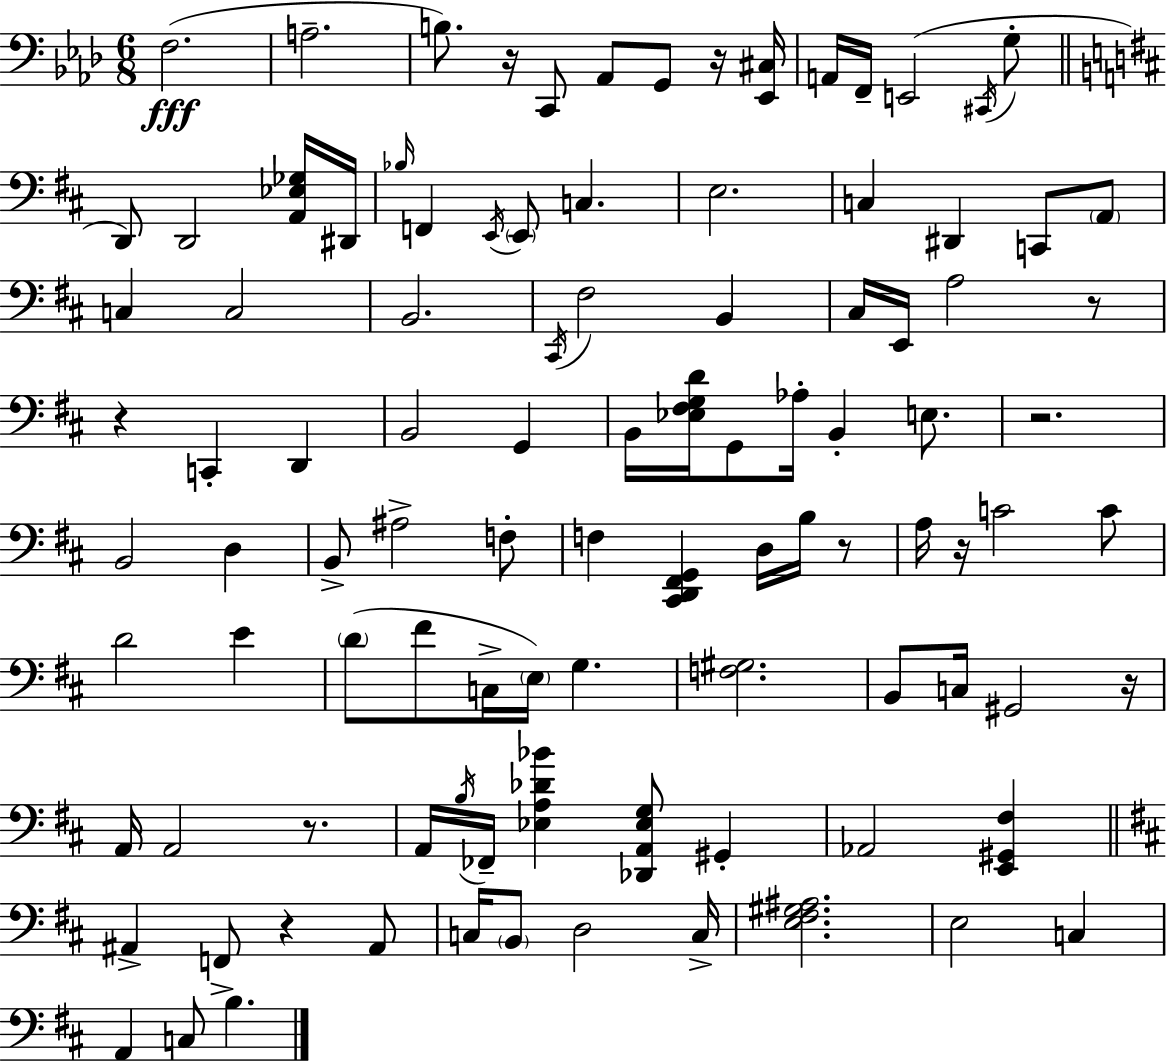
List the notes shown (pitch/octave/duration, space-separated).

F3/h. A3/h. B3/e. R/s C2/e Ab2/e G2/e R/s [Eb2,C#3]/s A2/s F2/s E2/h {C#2/s} G3/e D2/e D2/h [A2,Eb3,Gb3]/s D#2/s {Bb3/s} F2/q {E2/s} E2/e C3/q. E3/h. C3/q D#2/q C2/e A2/e C3/q C3/h B2/h. {C#2/s} F#3/h B2/q C#3/s E2/s A3/h R/e R/q C2/q D2/q B2/h G2/q B2/s [Eb3,F#3,G3,D4]/s G2/e Ab3/s B2/q E3/e. R/h. B2/h D3/q B2/e A#3/h F3/e F3/q [C#2,D2,F#2,G2]/q D3/s B3/s R/e A3/s R/s C4/h C4/e D4/h E4/q D4/e F#4/e C3/s E3/s G3/q. [F3,G#3]/h. B2/e C3/s G#2/h R/s A2/s A2/h R/e. A2/s {B3/s} Fb2/s [Eb3,A3,Db4,Bb4]/q [Db2,A2,Eb3,G3]/e G#2/q Ab2/h [E2,G#2,F#3]/q A#2/q F2/e R/q A#2/e C3/s B2/e D3/h C3/s [E3,F#3,G#3,A#3]/h. E3/h C3/q A2/q C3/e B3/q.